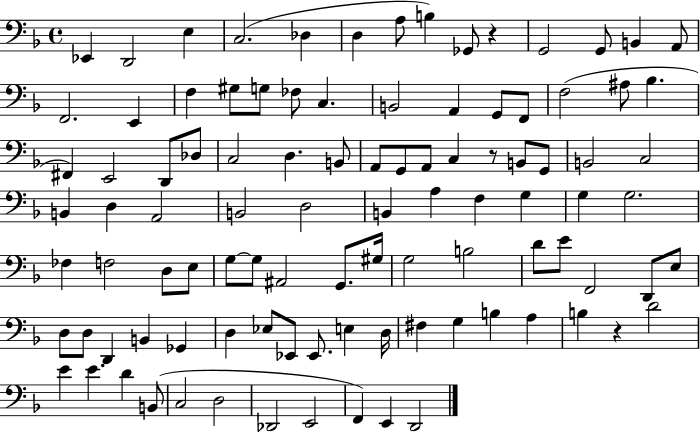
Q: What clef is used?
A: bass